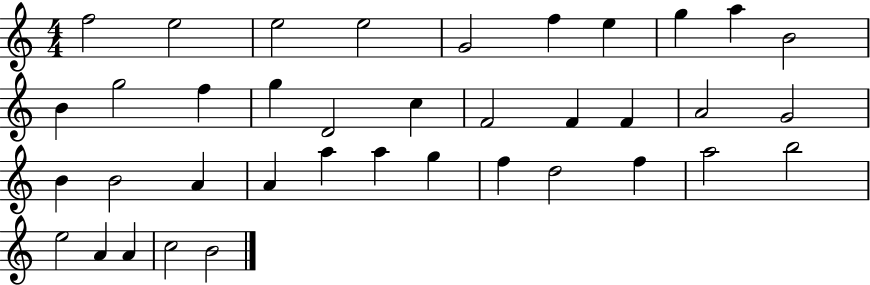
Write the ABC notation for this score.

X:1
T:
M:4/4
L:1/8
K:C
f4 e4 | e4 e4 | G4 f2 e2 | g2 a2 B4 |
B2 g4 f2 | g2 D4 c2 | F4 F2 F2 | A4 G4 |
B2 B4 A2 | A2 a2 a2 g2 | f2 d4 f2 | a4 b4 |
e4 A2 A2 | c4 B4 |]